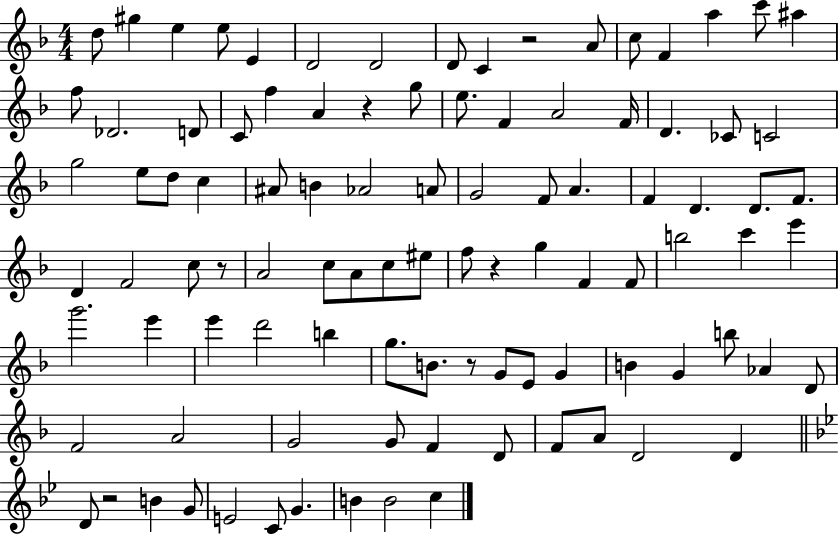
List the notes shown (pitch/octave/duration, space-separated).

D5/e G#5/q E5/q E5/e E4/q D4/h D4/h D4/e C4/q R/h A4/e C5/e F4/q A5/q C6/e A#5/q F5/e Db4/h. D4/e C4/e F5/q A4/q R/q G5/e E5/e. F4/q A4/h F4/s D4/q. Cb4/e C4/h G5/h E5/e D5/e C5/q A#4/e B4/q Ab4/h A4/e G4/h F4/e A4/q. F4/q D4/q. D4/e. F4/e. D4/q F4/h C5/e R/e A4/h C5/e A4/e C5/e E#5/e F5/e R/q G5/q F4/q F4/e B5/h C6/q E6/q G6/h. E6/q E6/q D6/h B5/q G5/e. B4/e. R/e G4/e E4/e G4/q B4/q G4/q B5/e Ab4/q D4/e F4/h A4/h G4/h G4/e F4/q D4/e F4/e A4/e D4/h D4/q D4/e R/h B4/q G4/e E4/h C4/e G4/q. B4/q B4/h C5/q